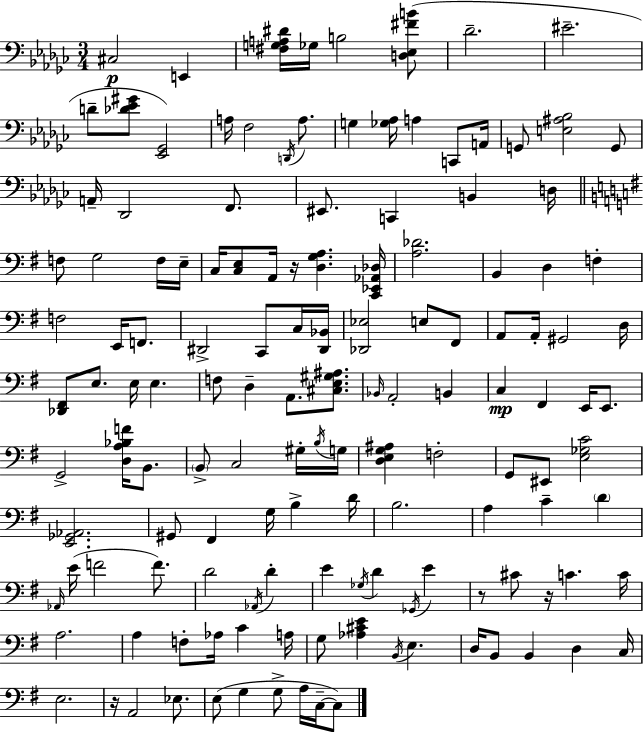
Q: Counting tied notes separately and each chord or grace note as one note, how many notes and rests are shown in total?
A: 138